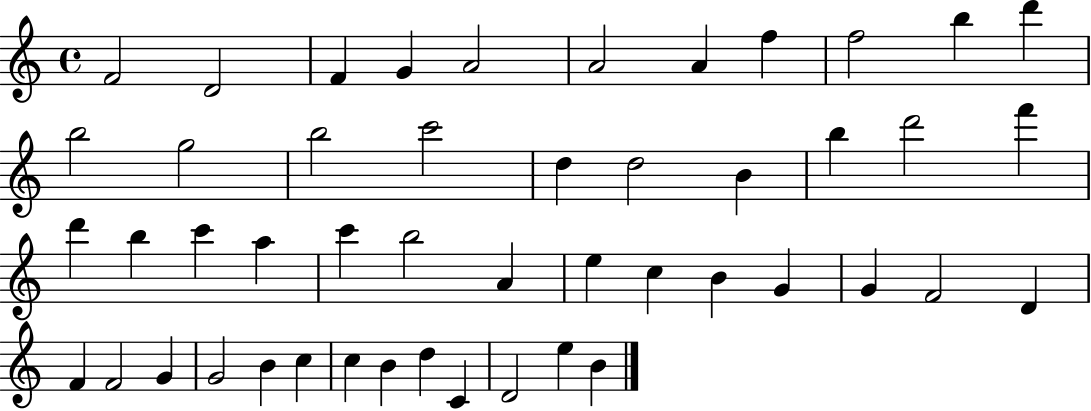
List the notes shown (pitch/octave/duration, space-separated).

F4/h D4/h F4/q G4/q A4/h A4/h A4/q F5/q F5/h B5/q D6/q B5/h G5/h B5/h C6/h D5/q D5/h B4/q B5/q D6/h F6/q D6/q B5/q C6/q A5/q C6/q B5/h A4/q E5/q C5/q B4/q G4/q G4/q F4/h D4/q F4/q F4/h G4/q G4/h B4/q C5/q C5/q B4/q D5/q C4/q D4/h E5/q B4/q